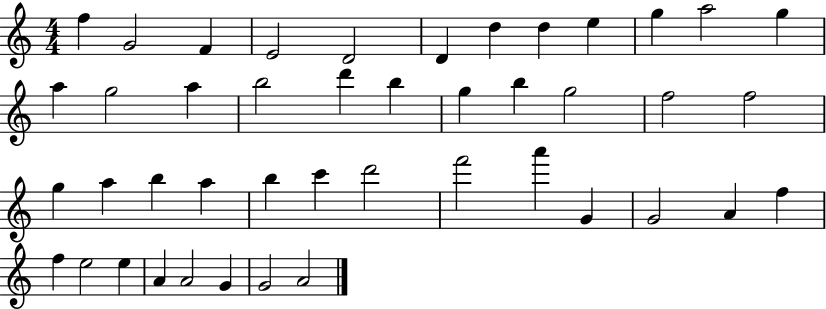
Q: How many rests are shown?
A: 0